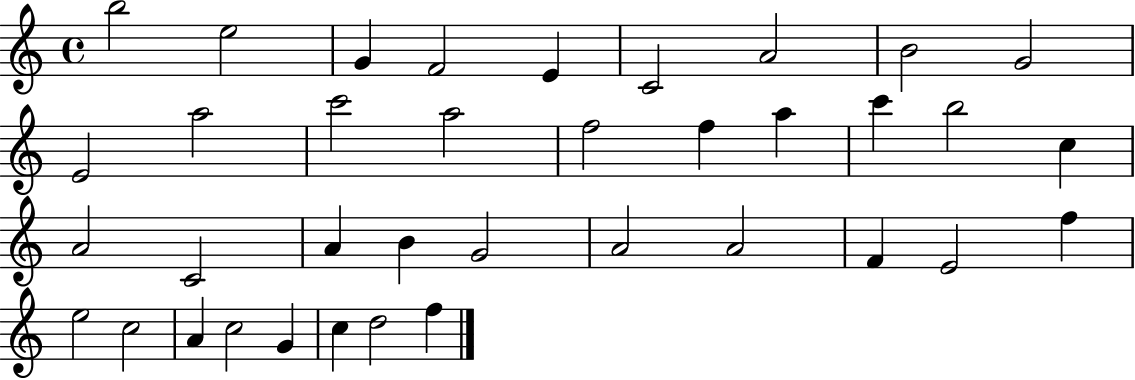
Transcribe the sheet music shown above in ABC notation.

X:1
T:
M:C
L:1/8
K:C
b4 e4 | G2 F4 E2 | C4 A4 | B4 G4 |
E4 a4 | c'4 a4 | f4 f2 a2 | c'2 b4 c2 |
A4 C4 | A2 B2 G4 | A4 A4 | F2 E4 f2 |
e4 c4 | A2 c4 G2 | c2 d4 f2 |]